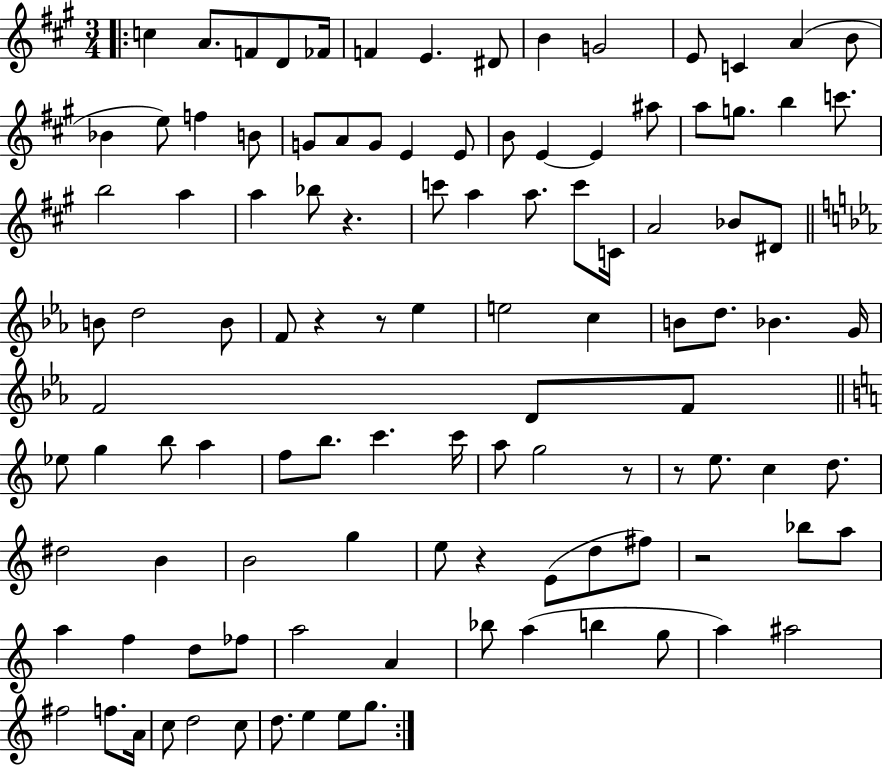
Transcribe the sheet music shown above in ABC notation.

X:1
T:
M:3/4
L:1/8
K:A
|: =c2 A3/2 =F D _F/2 | =F2 E3 ^D | B2 =G4 | E =C2 (A2 B |
_B2 e) =f2 =B | =G A =G E2 E | B E2- E2 ^a | a =g3/2 b2 =c'3/2 |
b4 a2 | a2 _b z3 | =c' a2 a3/2 =c' =C/2 | A4 _B ^D ||
K:Cm
=B d4 =B | F z2 z e2 | =e4 c2 | =B d3/2 _B3 G/2 |
F4 D F ||
K:Am
_e g2 b a2 | f b3/2 c'3 c'/2 | a g4 z | z e3/2 c2 d3/2 |
^d4 B2 | B4 g2 | e z2 (E d ^f) | z4 _b a |
a2 f2 d _f | a4 A2 | _b (a2 =b2 g | a2) ^a4 |
^f4 =f3/2 A/2 | c d4 c | d3/2 e2 e g3/2 :|